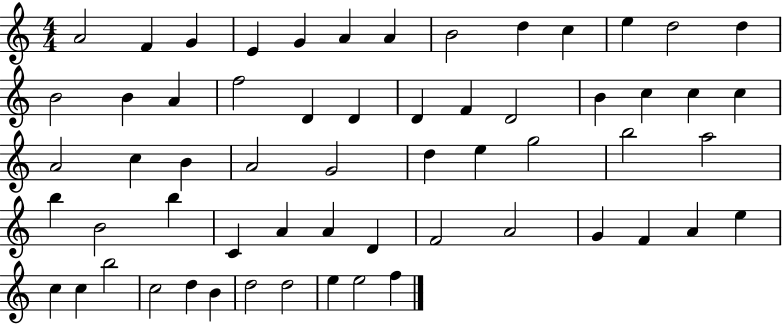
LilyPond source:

{
  \clef treble
  \numericTimeSignature
  \time 4/4
  \key c \major
  a'2 f'4 g'4 | e'4 g'4 a'4 a'4 | b'2 d''4 c''4 | e''4 d''2 d''4 | \break b'2 b'4 a'4 | f''2 d'4 d'4 | d'4 f'4 d'2 | b'4 c''4 c''4 c''4 | \break a'2 c''4 b'4 | a'2 g'2 | d''4 e''4 g''2 | b''2 a''2 | \break b''4 b'2 b''4 | c'4 a'4 a'4 d'4 | f'2 a'2 | g'4 f'4 a'4 e''4 | \break c''4 c''4 b''2 | c''2 d''4 b'4 | d''2 d''2 | e''4 e''2 f''4 | \break \bar "|."
}